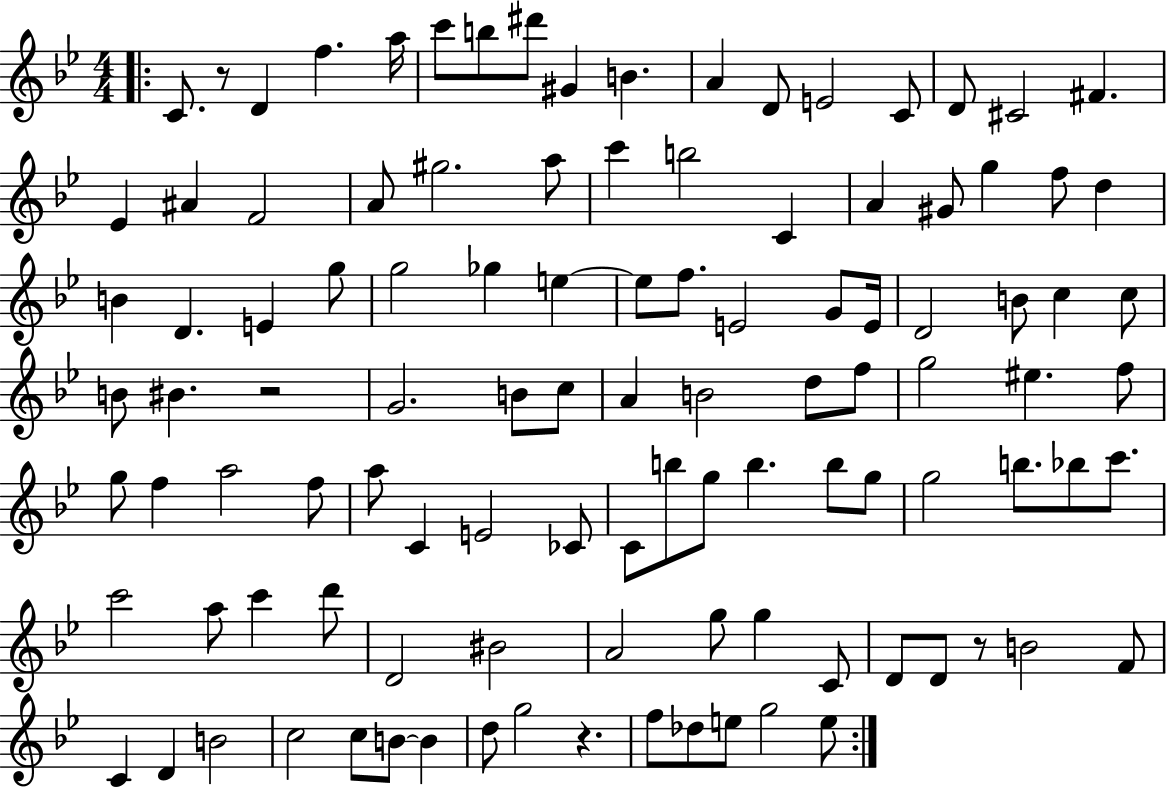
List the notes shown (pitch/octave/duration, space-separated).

C4/e. R/e D4/q F5/q. A5/s C6/e B5/e D#6/e G#4/q B4/q. A4/q D4/e E4/h C4/e D4/e C#4/h F#4/q. Eb4/q A#4/q F4/h A4/e G#5/h. A5/e C6/q B5/h C4/q A4/q G#4/e G5/q F5/e D5/q B4/q D4/q. E4/q G5/e G5/h Gb5/q E5/q E5/e F5/e. E4/h G4/e E4/s D4/h B4/e C5/q C5/e B4/e B#4/q. R/h G4/h. B4/e C5/e A4/q B4/h D5/e F5/e G5/h E#5/q. F5/e G5/e F5/q A5/h F5/e A5/e C4/q E4/h Cb4/e C4/e B5/e G5/e B5/q. B5/e G5/e G5/h B5/e. Bb5/e C6/e. C6/h A5/e C6/q D6/e D4/h B#4/h A4/h G5/e G5/q C4/e D4/e D4/e R/e B4/h F4/e C4/q D4/q B4/h C5/h C5/e B4/e B4/q D5/e G5/h R/q. F5/e Db5/e E5/e G5/h E5/e